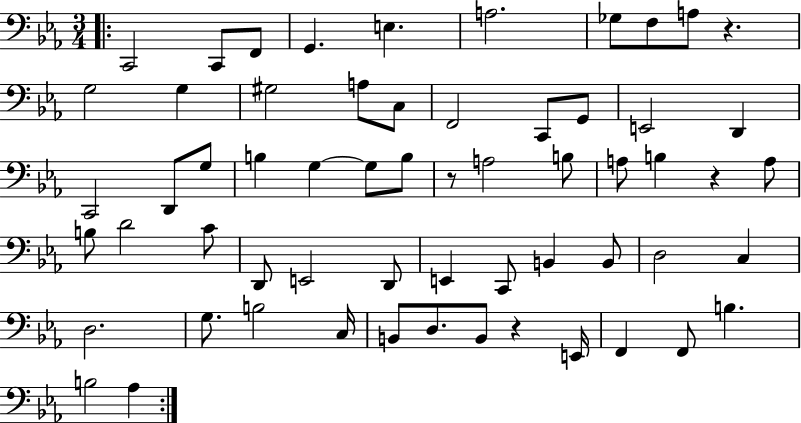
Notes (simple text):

C2/h C2/e F2/e G2/q. E3/q. A3/h. Gb3/e F3/e A3/e R/q. G3/h G3/q G#3/h A3/e C3/e F2/h C2/e G2/e E2/h D2/q C2/h D2/e G3/e B3/q G3/q G3/e B3/e R/e A3/h B3/e A3/e B3/q R/q A3/e B3/e D4/h C4/e D2/e E2/h D2/e E2/q C2/e B2/q B2/e D3/h C3/q D3/h. G3/e. B3/h C3/s B2/e D3/e. B2/e R/q E2/s F2/q F2/e B3/q. B3/h Ab3/q